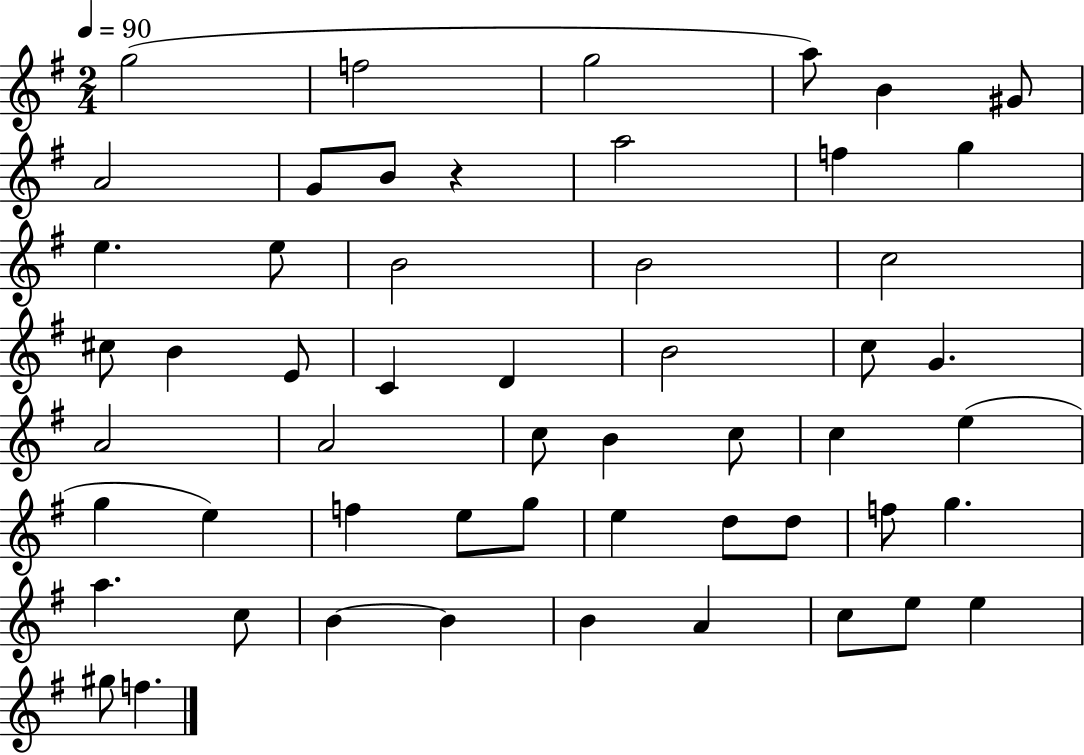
G5/h F5/h G5/h A5/e B4/q G#4/e A4/h G4/e B4/e R/q A5/h F5/q G5/q E5/q. E5/e B4/h B4/h C5/h C#5/e B4/q E4/e C4/q D4/q B4/h C5/e G4/q. A4/h A4/h C5/e B4/q C5/e C5/q E5/q G5/q E5/q F5/q E5/e G5/e E5/q D5/e D5/e F5/e G5/q. A5/q. C5/e B4/q B4/q B4/q A4/q C5/e E5/e E5/q G#5/e F5/q.